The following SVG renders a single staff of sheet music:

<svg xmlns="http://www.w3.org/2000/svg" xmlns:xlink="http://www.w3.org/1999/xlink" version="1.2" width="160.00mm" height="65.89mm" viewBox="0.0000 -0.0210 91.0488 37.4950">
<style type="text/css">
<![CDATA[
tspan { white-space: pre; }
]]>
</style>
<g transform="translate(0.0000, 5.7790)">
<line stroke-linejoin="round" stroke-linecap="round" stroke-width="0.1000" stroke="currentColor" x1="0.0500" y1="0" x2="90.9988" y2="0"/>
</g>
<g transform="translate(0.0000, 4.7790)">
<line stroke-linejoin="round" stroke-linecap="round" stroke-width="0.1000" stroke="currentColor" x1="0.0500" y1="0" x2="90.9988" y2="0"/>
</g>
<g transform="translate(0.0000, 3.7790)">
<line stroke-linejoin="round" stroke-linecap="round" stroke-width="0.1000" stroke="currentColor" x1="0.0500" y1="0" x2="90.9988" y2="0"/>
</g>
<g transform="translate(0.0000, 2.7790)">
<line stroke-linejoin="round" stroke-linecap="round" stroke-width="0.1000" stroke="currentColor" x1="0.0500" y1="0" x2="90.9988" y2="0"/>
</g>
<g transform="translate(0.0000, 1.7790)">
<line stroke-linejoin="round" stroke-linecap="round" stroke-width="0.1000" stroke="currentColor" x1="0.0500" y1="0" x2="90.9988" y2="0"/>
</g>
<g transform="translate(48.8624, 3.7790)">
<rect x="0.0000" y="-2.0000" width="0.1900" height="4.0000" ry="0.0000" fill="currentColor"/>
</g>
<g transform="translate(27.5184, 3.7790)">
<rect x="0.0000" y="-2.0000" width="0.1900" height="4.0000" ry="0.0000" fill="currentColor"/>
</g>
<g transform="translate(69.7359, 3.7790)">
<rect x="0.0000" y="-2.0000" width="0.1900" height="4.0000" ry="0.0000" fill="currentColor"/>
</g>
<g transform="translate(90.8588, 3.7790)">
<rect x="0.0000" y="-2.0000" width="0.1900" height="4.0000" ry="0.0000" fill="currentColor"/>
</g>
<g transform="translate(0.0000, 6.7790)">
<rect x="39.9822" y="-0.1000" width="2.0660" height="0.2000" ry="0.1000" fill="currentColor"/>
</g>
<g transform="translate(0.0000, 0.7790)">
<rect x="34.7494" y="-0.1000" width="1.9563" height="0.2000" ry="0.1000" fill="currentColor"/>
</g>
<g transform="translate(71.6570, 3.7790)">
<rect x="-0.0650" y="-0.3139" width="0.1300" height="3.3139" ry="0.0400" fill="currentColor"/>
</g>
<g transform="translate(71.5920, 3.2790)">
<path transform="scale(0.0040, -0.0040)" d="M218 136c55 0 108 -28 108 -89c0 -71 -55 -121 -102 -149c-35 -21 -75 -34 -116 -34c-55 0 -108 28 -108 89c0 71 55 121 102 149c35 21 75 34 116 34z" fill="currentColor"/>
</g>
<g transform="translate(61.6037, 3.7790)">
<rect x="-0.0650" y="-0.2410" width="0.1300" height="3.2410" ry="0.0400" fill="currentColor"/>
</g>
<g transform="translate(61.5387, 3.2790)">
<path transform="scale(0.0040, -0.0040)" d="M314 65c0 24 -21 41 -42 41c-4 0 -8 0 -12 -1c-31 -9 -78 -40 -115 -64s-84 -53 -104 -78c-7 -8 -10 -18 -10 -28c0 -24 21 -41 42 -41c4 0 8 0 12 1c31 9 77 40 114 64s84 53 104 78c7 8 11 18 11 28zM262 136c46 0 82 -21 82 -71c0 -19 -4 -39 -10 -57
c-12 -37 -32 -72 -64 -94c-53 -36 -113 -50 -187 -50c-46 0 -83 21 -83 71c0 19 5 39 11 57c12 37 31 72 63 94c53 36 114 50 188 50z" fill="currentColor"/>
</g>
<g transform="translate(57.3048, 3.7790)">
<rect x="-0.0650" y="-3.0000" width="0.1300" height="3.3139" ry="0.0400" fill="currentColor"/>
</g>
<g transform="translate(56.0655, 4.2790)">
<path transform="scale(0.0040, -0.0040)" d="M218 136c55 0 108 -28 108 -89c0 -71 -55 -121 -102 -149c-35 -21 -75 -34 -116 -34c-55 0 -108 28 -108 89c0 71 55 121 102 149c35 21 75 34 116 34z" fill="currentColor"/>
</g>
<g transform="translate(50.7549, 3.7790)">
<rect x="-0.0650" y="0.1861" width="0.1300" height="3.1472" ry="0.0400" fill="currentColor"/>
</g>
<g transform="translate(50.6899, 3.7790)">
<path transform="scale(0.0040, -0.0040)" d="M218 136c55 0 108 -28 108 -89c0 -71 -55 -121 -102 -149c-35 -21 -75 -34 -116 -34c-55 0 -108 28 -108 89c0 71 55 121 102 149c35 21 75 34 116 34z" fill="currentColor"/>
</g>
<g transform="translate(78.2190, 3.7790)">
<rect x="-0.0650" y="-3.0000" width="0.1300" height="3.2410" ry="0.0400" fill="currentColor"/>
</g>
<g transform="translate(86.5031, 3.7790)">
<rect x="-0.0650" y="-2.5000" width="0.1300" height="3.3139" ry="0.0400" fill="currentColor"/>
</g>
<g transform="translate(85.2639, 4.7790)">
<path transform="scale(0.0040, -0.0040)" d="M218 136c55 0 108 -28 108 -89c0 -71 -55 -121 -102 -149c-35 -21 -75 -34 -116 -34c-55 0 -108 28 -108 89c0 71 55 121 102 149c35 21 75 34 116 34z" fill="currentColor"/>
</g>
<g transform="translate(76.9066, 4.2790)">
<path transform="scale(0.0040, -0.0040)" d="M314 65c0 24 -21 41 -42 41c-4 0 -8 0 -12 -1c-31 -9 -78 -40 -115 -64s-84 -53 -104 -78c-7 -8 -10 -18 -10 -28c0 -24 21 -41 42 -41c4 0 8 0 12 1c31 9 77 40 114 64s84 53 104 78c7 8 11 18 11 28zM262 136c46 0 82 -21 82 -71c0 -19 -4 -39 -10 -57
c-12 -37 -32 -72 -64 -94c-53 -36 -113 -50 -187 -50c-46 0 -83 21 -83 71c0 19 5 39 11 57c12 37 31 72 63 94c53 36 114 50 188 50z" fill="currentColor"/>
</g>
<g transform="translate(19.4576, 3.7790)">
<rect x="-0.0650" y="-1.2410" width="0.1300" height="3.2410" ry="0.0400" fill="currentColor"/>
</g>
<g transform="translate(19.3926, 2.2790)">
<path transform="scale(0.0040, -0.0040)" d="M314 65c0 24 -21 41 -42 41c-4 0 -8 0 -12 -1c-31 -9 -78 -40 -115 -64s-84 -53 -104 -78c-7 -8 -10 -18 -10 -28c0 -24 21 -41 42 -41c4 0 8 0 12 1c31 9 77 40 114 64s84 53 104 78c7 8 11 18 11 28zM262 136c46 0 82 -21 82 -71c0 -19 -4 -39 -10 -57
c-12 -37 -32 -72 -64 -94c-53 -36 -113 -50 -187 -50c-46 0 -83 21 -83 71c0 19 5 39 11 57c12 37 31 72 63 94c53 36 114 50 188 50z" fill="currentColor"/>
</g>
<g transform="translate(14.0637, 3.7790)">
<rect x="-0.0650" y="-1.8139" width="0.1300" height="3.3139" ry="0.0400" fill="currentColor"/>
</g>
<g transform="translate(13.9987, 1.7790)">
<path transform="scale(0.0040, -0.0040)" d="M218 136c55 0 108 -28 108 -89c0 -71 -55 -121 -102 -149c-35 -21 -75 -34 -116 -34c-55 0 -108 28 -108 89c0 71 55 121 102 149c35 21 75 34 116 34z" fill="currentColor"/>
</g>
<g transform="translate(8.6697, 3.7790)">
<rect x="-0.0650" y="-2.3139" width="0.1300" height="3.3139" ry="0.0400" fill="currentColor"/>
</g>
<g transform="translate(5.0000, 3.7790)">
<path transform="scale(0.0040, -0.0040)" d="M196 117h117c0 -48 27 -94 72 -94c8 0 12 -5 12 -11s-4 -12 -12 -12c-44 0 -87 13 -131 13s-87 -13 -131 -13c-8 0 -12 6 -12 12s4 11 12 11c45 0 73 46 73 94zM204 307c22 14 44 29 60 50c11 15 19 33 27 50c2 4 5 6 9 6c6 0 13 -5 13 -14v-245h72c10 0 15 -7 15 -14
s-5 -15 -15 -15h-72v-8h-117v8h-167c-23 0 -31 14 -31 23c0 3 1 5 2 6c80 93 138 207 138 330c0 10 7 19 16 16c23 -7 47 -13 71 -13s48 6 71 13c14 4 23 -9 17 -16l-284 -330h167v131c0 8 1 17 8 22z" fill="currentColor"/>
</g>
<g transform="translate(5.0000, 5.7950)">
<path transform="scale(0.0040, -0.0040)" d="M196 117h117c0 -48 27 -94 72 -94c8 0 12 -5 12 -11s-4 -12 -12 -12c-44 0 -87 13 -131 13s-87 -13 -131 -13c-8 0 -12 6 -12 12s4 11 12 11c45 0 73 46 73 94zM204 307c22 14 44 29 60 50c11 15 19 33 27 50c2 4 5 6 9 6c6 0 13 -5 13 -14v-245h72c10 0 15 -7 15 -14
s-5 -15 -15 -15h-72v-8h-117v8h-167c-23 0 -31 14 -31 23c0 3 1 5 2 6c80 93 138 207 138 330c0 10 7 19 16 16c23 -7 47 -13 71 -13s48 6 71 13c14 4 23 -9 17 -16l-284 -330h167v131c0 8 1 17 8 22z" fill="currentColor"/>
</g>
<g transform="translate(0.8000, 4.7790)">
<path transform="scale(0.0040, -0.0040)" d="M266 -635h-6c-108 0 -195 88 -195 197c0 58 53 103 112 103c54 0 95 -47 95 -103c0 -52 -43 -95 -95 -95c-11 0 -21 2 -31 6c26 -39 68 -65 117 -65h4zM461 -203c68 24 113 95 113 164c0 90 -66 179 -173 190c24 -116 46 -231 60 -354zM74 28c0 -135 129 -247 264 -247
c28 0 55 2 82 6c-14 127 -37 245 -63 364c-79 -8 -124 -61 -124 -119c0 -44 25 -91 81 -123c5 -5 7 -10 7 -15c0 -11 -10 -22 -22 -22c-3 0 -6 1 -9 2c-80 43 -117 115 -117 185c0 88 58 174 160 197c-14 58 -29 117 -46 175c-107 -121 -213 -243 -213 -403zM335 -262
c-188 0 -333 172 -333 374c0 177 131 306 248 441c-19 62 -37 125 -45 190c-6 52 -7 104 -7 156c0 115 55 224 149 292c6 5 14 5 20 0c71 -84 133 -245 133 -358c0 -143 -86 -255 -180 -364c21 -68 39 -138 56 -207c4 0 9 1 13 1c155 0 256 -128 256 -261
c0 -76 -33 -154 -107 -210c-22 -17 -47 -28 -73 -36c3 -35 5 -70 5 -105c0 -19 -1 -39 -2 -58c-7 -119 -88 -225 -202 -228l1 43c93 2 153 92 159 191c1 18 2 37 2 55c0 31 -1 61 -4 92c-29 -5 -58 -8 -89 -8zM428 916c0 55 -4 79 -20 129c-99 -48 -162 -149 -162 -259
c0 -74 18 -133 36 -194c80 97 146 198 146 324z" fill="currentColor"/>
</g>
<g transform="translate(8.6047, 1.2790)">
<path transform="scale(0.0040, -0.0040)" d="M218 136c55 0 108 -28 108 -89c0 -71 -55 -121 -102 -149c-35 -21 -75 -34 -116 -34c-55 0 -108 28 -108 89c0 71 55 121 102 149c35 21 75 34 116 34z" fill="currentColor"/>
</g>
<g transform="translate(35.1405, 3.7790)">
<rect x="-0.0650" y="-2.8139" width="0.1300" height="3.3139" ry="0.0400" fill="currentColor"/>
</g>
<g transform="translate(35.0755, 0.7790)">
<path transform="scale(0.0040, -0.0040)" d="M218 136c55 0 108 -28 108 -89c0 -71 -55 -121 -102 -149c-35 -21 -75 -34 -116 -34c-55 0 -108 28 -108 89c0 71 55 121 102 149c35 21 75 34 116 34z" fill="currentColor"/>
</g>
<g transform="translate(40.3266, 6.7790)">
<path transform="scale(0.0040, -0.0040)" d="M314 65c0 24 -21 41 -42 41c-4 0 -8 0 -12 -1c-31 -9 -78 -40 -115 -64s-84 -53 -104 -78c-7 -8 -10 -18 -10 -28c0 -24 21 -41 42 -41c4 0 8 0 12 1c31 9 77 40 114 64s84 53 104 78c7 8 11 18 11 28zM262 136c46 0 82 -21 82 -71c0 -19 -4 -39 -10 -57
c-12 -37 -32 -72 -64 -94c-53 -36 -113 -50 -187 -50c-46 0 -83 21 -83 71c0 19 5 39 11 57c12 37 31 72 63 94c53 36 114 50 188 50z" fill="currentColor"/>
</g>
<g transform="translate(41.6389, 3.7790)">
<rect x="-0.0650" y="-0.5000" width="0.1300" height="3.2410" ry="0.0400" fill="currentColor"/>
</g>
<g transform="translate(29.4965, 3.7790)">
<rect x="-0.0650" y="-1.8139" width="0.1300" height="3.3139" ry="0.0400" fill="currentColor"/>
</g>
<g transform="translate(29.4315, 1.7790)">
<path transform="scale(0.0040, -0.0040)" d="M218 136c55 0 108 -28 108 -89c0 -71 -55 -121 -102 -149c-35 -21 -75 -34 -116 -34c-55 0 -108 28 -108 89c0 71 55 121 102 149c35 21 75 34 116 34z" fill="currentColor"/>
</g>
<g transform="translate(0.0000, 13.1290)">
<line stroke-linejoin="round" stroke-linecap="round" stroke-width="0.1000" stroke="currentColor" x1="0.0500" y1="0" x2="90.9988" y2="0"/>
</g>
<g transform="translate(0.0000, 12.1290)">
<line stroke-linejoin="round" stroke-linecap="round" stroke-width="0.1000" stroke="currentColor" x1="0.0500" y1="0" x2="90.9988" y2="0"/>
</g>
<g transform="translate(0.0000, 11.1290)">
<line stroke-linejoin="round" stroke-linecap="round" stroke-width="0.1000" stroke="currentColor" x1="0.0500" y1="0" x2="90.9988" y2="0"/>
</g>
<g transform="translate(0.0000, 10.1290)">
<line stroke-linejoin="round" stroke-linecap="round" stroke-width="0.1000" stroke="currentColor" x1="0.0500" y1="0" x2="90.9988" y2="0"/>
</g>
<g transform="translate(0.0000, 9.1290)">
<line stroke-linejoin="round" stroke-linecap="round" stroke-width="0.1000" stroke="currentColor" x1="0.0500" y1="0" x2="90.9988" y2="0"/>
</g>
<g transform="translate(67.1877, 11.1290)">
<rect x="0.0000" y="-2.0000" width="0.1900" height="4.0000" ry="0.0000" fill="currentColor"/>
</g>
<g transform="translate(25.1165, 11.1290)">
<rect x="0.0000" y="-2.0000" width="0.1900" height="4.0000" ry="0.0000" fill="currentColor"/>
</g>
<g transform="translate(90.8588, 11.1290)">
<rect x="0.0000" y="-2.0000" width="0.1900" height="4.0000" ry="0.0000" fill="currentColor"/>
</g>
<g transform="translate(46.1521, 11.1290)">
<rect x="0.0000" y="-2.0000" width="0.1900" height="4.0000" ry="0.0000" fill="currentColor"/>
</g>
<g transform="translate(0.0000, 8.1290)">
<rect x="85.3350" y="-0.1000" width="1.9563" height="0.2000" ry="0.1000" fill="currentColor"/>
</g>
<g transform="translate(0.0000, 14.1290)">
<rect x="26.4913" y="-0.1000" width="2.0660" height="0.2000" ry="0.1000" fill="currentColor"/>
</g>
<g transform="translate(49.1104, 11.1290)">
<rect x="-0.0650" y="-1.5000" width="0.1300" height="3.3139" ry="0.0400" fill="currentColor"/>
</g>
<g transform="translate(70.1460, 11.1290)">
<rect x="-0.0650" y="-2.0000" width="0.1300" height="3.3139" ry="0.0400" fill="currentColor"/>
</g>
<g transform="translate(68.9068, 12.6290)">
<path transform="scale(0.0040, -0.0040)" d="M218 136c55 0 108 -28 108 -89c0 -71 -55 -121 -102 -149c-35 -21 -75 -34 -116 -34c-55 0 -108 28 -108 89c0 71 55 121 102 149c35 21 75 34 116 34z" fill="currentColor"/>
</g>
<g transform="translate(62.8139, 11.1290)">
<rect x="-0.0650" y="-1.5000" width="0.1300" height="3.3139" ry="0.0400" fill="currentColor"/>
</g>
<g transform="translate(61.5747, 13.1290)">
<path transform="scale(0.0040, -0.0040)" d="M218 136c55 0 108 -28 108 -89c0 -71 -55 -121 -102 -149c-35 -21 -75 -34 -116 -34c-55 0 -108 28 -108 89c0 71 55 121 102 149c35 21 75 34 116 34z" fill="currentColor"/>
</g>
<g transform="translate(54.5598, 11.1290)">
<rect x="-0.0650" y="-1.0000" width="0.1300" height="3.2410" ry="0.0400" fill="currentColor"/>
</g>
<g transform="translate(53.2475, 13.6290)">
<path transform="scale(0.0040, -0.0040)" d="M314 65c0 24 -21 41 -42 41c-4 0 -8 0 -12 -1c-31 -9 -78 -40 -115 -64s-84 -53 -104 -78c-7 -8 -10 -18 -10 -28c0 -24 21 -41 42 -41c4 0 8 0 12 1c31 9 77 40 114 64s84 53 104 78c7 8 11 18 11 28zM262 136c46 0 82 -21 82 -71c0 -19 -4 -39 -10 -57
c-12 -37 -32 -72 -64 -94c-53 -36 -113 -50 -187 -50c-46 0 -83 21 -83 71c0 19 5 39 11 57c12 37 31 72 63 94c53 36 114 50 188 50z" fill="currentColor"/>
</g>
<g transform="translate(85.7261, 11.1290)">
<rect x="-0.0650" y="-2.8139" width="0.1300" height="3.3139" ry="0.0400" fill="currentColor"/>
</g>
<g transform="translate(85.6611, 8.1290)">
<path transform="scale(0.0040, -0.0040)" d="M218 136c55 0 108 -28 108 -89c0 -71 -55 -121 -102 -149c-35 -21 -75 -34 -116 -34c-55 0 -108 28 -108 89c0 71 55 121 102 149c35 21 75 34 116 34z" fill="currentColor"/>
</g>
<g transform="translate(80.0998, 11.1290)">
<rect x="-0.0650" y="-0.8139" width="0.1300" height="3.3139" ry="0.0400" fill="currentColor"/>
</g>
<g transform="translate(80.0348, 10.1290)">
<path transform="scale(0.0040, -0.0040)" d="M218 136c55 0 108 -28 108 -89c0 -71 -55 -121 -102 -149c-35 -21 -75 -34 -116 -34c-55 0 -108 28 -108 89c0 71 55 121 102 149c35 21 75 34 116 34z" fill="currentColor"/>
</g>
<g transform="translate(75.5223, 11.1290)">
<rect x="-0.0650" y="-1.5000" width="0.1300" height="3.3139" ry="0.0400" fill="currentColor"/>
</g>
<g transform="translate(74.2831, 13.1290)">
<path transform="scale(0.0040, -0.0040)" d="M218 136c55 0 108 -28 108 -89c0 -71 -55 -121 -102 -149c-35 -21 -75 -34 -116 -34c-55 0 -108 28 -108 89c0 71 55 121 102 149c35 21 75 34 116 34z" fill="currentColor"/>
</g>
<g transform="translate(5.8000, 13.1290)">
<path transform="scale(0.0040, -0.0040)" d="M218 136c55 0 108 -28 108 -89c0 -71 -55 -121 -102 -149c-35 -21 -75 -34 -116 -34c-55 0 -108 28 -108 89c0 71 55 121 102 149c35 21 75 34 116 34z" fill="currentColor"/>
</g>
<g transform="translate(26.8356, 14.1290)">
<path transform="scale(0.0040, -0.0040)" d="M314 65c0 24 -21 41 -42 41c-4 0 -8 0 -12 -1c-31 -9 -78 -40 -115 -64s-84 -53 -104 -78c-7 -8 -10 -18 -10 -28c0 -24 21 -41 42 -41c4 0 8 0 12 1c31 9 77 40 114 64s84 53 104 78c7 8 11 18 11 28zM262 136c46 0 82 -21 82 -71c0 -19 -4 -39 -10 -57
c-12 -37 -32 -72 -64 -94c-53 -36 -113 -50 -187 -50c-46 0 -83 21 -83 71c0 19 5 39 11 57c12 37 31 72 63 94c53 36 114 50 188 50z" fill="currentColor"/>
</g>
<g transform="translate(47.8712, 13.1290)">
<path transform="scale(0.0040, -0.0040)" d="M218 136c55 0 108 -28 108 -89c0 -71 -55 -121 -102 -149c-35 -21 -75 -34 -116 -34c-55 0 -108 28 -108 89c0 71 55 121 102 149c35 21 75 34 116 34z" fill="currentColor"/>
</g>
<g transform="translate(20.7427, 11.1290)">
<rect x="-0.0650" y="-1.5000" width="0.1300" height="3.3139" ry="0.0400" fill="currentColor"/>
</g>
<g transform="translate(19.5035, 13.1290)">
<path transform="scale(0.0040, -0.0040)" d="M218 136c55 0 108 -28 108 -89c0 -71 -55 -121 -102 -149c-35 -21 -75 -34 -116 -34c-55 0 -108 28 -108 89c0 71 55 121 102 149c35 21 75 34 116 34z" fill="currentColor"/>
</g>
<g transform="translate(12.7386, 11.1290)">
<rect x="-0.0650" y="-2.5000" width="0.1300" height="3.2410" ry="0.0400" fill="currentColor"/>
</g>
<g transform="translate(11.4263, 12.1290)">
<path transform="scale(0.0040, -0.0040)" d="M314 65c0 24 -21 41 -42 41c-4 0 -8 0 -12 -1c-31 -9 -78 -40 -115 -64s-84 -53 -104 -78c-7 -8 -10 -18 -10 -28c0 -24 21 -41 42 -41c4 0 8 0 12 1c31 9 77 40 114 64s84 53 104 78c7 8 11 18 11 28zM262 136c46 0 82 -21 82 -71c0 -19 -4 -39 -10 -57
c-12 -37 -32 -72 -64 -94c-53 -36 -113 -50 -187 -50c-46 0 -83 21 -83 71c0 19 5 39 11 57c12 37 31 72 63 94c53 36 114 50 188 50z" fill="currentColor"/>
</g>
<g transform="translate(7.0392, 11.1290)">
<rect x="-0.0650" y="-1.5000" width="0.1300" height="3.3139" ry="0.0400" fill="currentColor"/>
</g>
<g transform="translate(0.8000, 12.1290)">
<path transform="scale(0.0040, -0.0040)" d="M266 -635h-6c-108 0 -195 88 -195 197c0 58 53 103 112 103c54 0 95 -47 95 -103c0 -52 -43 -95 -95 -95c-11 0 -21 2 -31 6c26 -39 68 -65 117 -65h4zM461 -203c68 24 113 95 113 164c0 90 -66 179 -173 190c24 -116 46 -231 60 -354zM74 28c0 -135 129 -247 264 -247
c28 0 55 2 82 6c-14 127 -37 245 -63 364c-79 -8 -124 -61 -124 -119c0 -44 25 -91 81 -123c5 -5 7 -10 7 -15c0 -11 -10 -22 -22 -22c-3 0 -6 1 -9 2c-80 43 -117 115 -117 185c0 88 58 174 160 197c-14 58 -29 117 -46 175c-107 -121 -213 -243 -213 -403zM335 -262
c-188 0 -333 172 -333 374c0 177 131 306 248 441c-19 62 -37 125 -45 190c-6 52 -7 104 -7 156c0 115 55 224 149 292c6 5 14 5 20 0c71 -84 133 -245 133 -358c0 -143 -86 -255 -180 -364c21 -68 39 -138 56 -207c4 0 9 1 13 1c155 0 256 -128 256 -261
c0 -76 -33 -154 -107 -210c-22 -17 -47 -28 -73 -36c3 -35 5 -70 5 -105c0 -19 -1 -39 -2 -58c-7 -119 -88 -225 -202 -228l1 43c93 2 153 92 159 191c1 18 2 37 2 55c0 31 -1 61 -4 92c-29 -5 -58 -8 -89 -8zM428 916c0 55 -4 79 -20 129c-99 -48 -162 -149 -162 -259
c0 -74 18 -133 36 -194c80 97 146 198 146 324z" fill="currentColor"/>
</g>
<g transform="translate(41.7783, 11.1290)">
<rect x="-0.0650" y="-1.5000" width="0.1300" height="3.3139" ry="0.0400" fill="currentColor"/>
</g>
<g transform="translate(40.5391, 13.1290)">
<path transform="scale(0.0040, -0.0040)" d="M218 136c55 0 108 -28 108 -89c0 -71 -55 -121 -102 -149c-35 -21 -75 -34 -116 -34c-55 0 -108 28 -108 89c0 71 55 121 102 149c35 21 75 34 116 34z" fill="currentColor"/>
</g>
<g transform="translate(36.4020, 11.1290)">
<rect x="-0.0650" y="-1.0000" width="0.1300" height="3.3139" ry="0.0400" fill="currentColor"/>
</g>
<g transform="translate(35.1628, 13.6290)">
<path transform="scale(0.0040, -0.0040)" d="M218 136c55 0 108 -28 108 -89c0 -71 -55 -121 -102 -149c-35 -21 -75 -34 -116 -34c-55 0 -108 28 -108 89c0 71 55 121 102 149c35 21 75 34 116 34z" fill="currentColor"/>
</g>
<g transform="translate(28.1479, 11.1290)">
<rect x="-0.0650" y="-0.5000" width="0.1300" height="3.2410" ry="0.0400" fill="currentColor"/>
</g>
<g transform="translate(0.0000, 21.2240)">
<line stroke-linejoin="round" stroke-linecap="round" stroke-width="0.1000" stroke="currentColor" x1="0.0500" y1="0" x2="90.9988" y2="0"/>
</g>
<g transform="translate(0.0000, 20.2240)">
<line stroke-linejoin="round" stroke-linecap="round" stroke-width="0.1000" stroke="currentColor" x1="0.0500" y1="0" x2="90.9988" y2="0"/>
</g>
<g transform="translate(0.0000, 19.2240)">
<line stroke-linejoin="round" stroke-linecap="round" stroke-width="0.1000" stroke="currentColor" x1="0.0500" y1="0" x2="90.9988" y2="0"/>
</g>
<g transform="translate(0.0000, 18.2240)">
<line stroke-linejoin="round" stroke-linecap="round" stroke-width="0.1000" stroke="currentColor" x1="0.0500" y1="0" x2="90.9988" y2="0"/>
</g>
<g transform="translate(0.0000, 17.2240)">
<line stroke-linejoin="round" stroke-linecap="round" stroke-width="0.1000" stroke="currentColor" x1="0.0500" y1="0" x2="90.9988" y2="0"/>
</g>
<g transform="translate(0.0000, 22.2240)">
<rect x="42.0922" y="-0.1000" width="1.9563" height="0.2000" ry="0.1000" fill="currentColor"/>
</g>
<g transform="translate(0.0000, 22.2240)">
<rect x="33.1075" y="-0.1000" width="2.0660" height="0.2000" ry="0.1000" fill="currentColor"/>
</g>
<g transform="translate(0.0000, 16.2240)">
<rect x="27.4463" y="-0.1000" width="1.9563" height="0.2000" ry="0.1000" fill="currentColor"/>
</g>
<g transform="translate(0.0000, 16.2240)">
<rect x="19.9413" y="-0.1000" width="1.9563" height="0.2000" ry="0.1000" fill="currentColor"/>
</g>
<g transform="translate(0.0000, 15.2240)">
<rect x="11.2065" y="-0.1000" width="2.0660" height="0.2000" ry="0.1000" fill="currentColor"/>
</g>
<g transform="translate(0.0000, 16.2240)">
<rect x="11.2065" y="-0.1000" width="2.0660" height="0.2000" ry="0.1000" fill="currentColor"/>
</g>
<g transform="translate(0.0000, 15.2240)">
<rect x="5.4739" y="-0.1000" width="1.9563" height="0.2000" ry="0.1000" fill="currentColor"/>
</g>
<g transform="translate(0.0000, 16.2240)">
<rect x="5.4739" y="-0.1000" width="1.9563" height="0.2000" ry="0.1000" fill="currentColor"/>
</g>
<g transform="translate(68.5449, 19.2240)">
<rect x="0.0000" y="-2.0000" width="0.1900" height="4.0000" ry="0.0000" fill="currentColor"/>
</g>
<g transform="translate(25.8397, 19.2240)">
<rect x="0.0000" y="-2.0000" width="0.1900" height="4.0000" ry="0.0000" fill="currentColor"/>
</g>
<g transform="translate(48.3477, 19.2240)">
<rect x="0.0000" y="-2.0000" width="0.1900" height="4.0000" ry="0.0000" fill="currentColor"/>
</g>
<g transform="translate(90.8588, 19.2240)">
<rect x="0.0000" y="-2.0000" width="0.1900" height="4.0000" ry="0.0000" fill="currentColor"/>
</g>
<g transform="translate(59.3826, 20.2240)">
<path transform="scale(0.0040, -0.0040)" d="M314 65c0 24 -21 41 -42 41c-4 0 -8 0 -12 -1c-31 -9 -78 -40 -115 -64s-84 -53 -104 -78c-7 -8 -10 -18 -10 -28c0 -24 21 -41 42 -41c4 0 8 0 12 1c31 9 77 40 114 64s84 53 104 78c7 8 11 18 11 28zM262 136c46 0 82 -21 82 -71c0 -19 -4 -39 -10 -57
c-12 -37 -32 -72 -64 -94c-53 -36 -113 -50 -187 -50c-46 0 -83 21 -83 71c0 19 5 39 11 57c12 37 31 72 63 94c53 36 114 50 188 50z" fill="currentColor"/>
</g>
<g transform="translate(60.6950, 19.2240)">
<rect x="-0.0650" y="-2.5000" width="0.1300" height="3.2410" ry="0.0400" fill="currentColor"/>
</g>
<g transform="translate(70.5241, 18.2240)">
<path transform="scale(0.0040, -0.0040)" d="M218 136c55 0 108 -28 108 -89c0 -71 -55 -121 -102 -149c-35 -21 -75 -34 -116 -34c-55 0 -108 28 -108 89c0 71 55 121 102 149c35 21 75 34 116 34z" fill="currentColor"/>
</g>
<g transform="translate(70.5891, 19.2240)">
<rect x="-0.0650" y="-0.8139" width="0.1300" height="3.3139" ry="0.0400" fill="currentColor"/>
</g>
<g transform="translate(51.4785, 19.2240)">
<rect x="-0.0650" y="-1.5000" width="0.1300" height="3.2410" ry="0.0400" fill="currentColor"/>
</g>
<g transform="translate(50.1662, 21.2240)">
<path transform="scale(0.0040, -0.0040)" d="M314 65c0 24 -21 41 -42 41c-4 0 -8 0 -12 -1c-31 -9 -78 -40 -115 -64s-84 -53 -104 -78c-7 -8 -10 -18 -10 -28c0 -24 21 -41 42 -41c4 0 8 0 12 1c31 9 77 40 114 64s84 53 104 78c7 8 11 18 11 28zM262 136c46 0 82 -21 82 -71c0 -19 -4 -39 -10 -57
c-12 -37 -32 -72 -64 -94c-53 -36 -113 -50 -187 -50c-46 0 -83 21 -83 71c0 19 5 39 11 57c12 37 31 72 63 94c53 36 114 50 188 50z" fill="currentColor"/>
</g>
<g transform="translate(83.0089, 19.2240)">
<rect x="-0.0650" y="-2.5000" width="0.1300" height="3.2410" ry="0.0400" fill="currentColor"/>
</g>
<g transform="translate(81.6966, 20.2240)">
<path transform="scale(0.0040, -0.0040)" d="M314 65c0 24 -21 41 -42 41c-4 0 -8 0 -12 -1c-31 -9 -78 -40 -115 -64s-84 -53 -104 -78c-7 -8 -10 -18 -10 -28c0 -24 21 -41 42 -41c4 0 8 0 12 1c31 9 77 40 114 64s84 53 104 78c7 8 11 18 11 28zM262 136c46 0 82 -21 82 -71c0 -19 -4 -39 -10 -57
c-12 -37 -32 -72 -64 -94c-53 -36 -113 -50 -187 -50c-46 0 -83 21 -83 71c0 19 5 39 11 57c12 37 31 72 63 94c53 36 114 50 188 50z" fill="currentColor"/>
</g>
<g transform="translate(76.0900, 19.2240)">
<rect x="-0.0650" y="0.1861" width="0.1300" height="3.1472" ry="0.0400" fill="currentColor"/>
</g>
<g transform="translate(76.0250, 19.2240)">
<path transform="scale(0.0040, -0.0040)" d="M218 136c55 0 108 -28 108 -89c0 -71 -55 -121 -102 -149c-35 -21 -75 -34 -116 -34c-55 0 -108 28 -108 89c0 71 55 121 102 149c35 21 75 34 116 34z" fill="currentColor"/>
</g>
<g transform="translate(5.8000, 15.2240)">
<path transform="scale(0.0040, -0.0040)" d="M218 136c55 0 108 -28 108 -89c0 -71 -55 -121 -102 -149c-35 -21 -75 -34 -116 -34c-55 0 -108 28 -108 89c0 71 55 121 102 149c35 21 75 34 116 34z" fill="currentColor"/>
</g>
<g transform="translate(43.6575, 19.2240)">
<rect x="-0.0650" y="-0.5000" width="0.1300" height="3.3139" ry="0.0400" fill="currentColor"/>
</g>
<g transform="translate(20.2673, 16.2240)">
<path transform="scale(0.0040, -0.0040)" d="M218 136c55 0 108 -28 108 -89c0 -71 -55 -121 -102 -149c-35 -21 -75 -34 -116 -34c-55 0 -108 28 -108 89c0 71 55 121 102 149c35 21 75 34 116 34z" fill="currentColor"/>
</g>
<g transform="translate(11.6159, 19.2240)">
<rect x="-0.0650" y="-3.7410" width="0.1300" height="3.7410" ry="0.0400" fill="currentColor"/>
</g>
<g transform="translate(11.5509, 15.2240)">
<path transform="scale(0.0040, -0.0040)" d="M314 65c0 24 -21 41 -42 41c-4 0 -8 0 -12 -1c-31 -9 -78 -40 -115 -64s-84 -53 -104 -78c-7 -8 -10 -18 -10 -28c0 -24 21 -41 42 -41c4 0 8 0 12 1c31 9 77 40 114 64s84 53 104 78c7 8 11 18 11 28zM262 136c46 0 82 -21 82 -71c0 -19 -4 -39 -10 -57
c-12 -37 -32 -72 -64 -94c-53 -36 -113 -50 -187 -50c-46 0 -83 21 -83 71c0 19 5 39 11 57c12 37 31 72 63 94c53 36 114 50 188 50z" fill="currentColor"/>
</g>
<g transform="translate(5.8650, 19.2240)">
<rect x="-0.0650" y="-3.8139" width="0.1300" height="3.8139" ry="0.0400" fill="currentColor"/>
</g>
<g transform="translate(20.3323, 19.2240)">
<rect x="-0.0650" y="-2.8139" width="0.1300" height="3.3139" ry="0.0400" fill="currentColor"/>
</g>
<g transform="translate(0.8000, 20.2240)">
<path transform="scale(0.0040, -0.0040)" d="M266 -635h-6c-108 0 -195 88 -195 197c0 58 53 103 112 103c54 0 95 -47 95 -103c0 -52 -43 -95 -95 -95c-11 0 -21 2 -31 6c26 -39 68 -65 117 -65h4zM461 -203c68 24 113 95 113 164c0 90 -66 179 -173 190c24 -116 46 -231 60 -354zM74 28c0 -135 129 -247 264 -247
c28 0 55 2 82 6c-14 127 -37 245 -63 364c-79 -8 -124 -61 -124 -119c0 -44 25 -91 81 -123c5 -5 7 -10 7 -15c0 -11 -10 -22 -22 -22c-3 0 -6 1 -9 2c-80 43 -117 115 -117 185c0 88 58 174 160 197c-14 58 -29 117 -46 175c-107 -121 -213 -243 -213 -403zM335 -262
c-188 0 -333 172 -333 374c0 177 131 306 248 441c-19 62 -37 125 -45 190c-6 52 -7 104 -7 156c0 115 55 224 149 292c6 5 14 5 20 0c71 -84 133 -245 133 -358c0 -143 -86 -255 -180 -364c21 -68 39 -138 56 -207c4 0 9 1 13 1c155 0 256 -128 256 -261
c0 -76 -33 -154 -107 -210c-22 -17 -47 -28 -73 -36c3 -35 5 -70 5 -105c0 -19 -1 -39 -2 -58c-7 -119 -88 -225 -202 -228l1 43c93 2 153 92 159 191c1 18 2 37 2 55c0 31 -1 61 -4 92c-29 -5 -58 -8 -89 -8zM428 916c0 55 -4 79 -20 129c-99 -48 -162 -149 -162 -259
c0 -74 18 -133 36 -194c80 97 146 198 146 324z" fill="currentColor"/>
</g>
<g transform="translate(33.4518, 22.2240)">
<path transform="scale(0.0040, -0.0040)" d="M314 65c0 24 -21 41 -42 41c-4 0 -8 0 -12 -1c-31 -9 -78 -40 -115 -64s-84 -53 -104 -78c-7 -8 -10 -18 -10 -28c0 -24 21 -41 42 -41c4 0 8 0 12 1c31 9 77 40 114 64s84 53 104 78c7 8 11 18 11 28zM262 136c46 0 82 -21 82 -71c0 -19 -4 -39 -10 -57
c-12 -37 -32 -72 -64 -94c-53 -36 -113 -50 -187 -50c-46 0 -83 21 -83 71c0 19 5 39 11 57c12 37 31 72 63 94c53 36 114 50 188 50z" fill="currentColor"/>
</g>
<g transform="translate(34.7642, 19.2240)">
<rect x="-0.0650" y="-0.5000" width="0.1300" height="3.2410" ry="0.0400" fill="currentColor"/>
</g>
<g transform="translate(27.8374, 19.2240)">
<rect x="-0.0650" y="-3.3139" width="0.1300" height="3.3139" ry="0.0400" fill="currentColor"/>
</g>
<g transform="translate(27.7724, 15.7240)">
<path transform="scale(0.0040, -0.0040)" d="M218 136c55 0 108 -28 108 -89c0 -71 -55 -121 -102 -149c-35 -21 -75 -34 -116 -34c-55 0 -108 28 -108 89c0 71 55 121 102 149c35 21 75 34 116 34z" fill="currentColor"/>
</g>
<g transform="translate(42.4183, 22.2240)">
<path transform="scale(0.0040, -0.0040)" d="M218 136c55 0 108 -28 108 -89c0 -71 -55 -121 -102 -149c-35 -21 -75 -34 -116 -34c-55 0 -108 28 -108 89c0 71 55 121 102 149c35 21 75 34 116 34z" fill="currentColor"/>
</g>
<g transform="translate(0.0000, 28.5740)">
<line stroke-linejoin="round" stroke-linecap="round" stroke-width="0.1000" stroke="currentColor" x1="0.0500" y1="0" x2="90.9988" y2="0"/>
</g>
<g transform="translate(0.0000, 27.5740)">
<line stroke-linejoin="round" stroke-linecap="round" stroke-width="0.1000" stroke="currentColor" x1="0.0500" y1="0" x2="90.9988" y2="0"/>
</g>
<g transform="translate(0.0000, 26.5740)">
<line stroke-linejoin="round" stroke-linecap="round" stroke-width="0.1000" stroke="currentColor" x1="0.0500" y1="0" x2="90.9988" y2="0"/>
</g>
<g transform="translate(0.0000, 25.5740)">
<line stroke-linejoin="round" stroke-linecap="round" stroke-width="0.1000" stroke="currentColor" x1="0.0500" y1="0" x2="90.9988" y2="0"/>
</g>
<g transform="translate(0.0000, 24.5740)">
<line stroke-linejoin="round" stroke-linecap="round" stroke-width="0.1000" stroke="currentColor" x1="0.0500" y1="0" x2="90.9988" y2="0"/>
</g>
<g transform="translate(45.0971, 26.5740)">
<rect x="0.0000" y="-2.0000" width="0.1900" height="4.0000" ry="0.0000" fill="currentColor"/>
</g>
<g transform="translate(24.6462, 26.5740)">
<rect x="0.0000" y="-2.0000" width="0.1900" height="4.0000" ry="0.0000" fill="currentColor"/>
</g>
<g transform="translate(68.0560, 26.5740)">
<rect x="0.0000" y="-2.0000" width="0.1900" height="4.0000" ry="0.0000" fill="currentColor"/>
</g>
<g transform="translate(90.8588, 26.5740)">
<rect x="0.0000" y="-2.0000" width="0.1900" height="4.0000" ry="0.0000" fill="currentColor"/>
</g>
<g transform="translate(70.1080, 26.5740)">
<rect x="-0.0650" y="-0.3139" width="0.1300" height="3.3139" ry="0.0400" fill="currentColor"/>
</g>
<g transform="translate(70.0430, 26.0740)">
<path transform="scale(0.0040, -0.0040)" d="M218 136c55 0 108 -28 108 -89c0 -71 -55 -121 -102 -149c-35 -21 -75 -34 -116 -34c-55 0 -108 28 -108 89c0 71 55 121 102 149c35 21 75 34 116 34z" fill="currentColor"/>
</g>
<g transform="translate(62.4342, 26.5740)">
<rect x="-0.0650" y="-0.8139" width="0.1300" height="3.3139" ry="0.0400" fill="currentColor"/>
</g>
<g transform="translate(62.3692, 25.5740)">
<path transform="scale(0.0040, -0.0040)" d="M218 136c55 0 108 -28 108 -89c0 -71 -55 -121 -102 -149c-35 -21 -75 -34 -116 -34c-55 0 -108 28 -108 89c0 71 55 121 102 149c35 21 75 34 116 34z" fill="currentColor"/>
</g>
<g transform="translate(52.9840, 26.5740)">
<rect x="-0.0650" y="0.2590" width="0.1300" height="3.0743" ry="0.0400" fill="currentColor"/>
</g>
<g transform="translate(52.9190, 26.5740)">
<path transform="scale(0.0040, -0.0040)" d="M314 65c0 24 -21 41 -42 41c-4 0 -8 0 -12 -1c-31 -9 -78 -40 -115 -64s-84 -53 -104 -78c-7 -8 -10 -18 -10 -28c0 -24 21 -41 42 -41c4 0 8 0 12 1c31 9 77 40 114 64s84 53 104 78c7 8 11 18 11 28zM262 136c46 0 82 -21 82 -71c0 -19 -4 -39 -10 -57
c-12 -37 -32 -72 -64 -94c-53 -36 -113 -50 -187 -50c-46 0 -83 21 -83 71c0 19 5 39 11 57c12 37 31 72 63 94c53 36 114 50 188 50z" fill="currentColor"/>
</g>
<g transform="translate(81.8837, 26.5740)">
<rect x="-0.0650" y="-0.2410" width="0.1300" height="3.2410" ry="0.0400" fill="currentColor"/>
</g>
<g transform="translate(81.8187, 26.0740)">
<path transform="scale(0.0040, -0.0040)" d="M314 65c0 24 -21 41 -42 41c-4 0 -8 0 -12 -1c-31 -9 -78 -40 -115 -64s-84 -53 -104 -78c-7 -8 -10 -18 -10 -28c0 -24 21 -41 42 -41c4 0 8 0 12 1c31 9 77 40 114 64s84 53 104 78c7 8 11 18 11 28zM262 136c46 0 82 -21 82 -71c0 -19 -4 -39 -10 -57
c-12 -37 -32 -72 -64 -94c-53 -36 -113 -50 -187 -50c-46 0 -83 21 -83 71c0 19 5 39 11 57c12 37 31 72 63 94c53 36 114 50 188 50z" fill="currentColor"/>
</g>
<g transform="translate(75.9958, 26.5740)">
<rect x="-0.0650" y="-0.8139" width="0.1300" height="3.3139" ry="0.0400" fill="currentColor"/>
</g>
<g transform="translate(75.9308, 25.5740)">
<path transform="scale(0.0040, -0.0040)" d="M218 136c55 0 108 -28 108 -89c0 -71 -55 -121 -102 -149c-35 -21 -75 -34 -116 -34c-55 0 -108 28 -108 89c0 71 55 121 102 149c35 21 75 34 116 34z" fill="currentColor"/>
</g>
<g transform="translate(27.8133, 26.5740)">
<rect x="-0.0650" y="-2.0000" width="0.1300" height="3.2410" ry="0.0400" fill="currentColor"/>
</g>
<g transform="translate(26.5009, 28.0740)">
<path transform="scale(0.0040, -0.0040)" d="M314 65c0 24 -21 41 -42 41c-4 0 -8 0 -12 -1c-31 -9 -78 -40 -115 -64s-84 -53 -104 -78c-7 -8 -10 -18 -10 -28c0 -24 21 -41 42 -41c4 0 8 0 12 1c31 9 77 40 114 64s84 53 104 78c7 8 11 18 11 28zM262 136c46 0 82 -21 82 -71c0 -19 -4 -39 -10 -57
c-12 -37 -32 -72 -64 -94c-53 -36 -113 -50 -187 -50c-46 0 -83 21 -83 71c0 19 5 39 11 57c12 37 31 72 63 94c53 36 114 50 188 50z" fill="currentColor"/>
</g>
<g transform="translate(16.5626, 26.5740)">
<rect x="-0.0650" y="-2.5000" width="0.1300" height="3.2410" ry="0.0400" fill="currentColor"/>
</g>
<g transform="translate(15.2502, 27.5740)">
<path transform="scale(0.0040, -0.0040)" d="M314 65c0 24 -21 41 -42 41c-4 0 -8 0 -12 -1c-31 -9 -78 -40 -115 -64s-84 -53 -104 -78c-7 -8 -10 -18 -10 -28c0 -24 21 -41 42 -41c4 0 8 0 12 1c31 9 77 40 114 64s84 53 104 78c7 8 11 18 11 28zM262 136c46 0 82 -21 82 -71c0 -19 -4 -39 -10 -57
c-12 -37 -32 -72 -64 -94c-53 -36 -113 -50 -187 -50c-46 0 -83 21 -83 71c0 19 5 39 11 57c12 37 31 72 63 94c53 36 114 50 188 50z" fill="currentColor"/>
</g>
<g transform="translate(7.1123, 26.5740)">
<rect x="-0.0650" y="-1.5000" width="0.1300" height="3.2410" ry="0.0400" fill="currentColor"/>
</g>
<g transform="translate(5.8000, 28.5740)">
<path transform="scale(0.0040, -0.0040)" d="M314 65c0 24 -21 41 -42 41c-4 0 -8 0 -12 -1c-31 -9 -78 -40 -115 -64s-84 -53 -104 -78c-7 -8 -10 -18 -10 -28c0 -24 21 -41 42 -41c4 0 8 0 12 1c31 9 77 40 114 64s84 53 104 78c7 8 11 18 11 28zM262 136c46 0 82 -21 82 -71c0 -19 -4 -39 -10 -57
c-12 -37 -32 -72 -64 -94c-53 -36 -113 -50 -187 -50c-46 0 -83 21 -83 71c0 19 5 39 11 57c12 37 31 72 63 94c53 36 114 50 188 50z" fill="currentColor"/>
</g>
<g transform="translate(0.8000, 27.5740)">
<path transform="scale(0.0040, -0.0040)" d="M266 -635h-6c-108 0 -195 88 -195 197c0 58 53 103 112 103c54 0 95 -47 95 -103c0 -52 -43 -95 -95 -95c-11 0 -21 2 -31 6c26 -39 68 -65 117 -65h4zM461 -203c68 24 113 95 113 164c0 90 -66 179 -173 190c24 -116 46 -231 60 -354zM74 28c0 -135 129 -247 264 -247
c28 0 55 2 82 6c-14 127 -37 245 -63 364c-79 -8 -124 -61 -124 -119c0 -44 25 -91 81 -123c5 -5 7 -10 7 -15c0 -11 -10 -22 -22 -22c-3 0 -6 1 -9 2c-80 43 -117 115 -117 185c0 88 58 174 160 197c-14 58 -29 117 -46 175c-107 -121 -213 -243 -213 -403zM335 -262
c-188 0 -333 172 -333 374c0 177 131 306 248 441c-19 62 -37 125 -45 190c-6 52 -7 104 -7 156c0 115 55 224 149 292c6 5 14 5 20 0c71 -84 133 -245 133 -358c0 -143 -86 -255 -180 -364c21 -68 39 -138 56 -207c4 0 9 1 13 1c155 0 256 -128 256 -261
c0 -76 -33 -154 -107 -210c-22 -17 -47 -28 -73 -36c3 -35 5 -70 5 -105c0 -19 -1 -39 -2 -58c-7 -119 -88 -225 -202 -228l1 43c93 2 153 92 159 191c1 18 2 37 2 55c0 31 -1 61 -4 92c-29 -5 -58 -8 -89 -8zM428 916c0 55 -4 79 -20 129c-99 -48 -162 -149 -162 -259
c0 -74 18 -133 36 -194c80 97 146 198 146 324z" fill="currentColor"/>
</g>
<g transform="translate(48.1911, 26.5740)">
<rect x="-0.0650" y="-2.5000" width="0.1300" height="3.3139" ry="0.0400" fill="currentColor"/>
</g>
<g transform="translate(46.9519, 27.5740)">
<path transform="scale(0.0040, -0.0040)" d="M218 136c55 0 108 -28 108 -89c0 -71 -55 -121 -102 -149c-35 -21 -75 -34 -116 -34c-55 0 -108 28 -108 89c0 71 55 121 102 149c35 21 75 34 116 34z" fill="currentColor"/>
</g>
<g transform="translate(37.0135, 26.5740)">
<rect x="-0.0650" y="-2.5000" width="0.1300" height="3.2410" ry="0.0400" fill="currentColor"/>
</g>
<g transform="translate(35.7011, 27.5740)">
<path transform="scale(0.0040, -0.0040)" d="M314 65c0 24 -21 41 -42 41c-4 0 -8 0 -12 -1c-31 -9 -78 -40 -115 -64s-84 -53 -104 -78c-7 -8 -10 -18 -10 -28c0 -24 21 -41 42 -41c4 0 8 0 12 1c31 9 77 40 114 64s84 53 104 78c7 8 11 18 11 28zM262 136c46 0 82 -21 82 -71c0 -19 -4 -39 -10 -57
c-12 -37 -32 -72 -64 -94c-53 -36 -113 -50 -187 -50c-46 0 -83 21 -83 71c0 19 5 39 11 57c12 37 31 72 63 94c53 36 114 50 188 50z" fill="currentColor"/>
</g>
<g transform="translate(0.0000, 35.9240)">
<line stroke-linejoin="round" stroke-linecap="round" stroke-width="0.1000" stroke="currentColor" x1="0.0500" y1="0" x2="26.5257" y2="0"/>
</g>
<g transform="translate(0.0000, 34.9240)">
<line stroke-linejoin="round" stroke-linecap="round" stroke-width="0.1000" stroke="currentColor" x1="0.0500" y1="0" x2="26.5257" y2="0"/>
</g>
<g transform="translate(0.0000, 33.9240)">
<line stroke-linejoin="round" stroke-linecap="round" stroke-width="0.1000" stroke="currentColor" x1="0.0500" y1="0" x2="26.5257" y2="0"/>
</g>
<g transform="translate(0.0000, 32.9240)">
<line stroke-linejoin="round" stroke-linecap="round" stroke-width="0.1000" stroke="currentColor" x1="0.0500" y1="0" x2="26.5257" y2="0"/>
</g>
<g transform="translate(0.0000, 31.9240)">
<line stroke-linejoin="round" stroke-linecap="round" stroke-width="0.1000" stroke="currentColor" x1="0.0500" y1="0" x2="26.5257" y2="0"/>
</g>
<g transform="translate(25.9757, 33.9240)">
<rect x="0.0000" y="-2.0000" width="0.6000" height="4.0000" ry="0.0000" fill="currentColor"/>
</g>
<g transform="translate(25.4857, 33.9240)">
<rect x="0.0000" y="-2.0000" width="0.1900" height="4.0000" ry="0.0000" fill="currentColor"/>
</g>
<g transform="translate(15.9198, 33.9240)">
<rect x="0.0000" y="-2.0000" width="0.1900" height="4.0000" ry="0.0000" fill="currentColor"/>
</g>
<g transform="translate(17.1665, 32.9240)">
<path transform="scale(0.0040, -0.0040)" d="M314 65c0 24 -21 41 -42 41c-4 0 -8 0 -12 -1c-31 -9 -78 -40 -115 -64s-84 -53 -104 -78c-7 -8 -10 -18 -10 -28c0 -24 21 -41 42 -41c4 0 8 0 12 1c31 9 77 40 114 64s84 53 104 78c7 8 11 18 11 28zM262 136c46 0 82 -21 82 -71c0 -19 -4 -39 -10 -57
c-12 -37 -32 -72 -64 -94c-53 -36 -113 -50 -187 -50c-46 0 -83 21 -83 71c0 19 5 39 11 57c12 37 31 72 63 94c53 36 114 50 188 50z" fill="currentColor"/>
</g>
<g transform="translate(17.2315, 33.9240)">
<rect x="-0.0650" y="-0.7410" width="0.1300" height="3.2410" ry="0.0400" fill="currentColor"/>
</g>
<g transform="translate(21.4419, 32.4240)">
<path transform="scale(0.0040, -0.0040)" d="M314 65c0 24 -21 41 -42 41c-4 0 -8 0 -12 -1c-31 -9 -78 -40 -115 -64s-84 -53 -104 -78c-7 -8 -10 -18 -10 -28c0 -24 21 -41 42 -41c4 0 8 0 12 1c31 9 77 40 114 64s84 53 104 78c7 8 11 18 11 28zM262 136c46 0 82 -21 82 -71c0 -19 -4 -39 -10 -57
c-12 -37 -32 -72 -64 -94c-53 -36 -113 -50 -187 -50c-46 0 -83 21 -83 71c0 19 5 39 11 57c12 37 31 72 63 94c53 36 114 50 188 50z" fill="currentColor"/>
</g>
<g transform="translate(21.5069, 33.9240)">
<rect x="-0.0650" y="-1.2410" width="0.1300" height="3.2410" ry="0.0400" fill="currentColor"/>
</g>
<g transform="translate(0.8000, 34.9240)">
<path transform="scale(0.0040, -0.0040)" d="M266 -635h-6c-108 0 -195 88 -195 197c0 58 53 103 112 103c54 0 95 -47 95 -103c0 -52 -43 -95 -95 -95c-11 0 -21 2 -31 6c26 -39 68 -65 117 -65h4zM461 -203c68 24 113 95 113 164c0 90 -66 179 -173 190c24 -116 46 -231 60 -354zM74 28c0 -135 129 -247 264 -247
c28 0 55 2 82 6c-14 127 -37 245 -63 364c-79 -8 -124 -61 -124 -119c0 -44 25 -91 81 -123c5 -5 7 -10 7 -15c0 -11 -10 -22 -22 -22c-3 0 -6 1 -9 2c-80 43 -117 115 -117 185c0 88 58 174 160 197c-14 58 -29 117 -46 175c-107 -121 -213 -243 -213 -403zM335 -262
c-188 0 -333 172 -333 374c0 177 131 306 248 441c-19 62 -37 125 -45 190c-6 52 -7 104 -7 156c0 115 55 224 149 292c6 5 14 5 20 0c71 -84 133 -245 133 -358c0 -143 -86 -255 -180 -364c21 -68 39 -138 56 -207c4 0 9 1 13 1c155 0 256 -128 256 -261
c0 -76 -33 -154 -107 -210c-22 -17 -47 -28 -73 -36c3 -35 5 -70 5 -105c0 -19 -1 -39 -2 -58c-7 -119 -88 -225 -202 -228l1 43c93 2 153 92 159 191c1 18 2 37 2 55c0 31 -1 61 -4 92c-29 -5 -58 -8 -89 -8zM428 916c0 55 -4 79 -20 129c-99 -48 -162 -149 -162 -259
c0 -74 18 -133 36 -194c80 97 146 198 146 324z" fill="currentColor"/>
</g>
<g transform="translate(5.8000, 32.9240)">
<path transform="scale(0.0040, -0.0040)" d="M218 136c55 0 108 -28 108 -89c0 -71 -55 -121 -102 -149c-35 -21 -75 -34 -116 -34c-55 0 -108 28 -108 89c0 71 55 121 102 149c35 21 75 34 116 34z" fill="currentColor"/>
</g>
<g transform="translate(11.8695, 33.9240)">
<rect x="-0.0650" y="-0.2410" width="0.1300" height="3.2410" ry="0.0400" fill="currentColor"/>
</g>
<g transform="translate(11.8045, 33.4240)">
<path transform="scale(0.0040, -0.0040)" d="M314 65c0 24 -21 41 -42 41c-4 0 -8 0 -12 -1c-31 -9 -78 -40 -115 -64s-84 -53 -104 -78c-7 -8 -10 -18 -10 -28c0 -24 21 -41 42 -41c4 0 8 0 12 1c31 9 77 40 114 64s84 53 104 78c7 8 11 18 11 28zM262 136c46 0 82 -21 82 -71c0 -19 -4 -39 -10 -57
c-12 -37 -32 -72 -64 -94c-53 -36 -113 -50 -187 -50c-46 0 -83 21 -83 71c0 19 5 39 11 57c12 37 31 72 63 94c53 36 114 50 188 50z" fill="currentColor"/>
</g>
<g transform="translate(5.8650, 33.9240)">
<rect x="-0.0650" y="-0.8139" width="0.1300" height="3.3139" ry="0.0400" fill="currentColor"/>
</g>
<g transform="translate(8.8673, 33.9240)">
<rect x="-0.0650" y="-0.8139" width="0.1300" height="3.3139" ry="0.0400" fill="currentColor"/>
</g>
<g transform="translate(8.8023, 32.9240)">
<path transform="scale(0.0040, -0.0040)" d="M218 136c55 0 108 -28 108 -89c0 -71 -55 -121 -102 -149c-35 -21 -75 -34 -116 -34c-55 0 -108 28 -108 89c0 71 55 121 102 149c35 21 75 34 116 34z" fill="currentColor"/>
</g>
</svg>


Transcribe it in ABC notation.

X:1
T:
M:4/4
L:1/8
K:C
g2 f2 e4 | f2 a2 C4 | B2 A2 c4 | c2 A4 G2 |
E2 G4 E2 | C4 D2 E2 | E2 D4 E2 | F2 E2 d2 a2 |
c'2 c'4 a2 | b2 C4 C2 | E4 G4 | d2 B2 G4 |
E4 G4 | F4 G4 | G2 B4 d2 | c2 d2 c4 |
d2 d2 c4 | d4 e4 |]